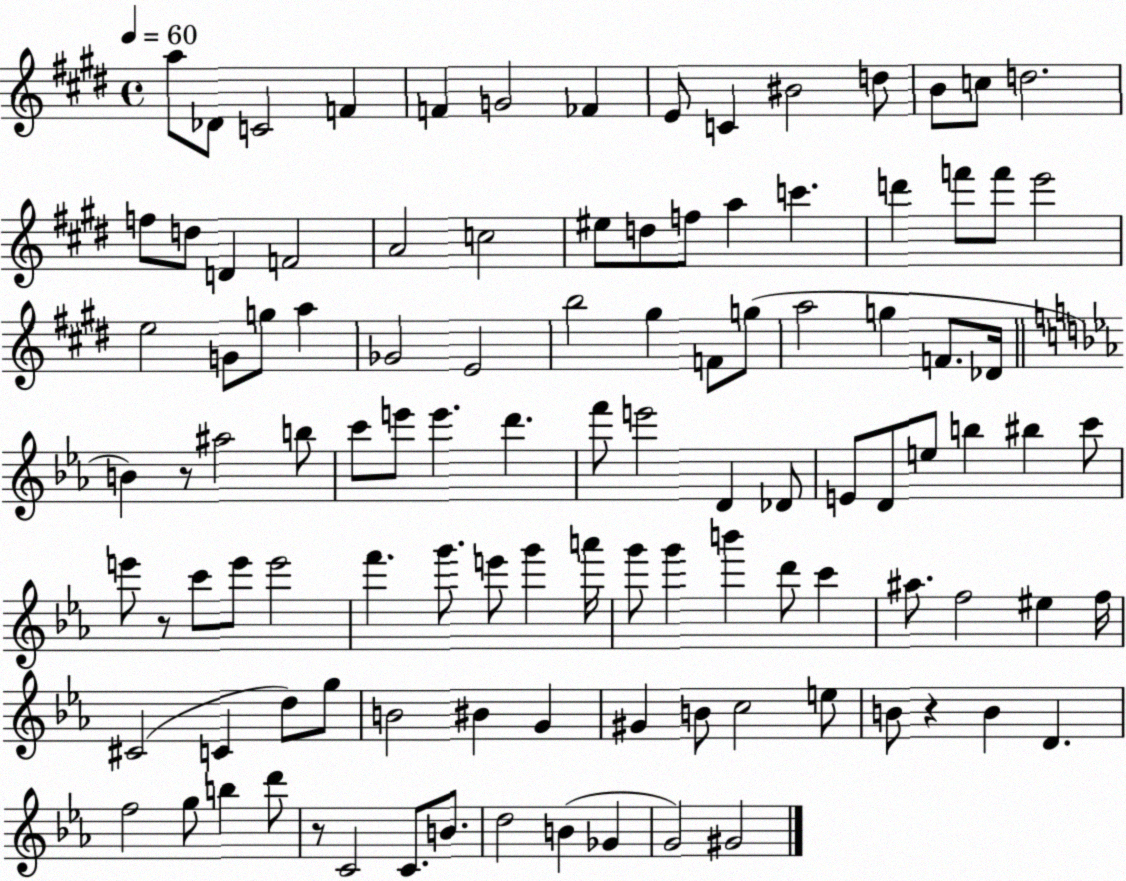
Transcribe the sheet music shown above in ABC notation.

X:1
T:
M:C
L:1/8
Q:1/4=60
K:E
a _D =C4 =F2 | =F2 =G4 _F2 | E =C2 ^B4 =d | B =c =d6 |
=f =d =D2 =F4 | A4 =c4 | ^e =d =f a2 =c'3 | =d'2 =f' =f' e'4 |
e4 =G =g a2 | _G4 E4 | b4 g2 =F (=g | a4 =g2 =F3/2 _D/2 ||
K:Cm
=B2) z ^a4 =b | c' =e' =e'3 d'3 | f' =e'4 D2 _D | =E D =e =b2 ^b2 c' |
=e' z c' =e' =e'4 | f'3 g'3/2 =e' g'2 =a'/2 | g' g'2 =b'2 d' c'2 | ^a3/2 f4 ^e2 f/2 |
(^C4 =C2 d) g | =B4 ^B2 G2 | ^G2 =B c4 =e | =B z2 =B2 D3 |
f4 g =b2 d' | z C4 C3/2 =B3/2 | d4 (=B2 _G2 | G4) ^G4 |]